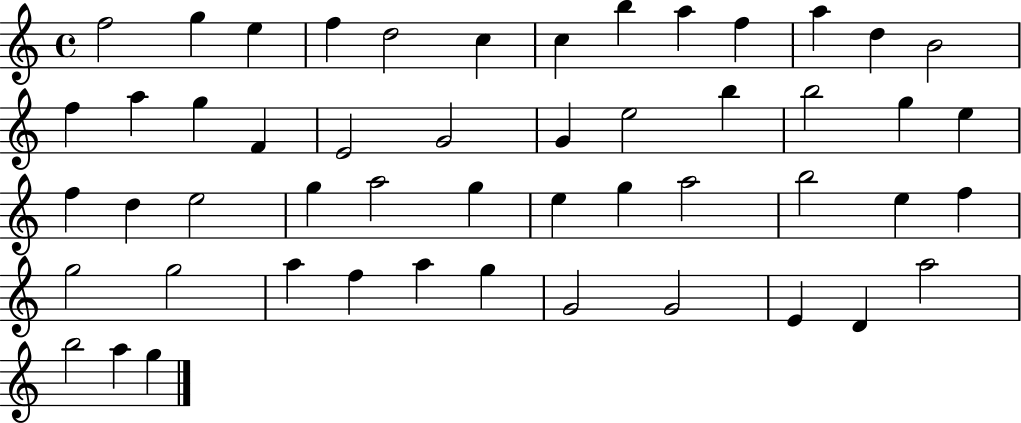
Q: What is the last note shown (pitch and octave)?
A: G5